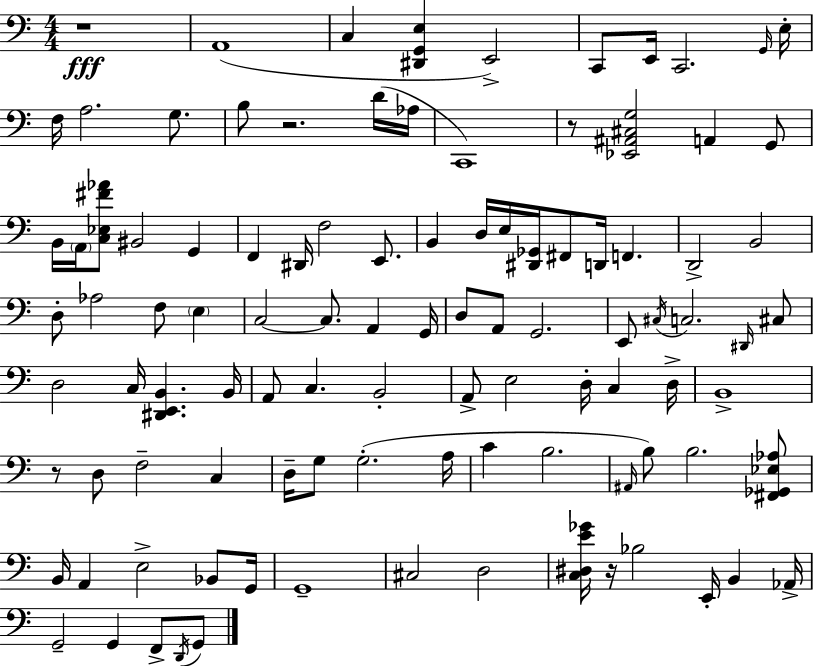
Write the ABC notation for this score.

X:1
T:
M:4/4
L:1/8
K:C clef=bass
!fff!z8 | (A,,8 | C,2 [^D,,G,,E,]2 !accent!E,,4) | C,, E,,/2 C,,6 {G,,/2} .E,/2 |
F,/2 A,6 G,3/2 | B, z6 (D/2 _A,/2 | C,,8) | z [_E,,^A,,^C,G,]4 =A,,2 G,, |
B,,/2 A,,/2 [C,_E,^F_A] ^B,,4 G,,2 | F,,2 ^D,,/2 F,4 E,,3/2 | B,,2 D,/2 E,/2 [^D,,_G,,]/2 ^F,, =D,,/2 =F,,3 | !accent!D,,4 B,,4 |
.D, _A,4 F, E,2 | C,4- C,3/2 A,,2 G,,/2 | D, A,, G,,6 | E,, {/^C,/2} =C,6 {^D,,/2} ^C, |
D,4 C,/2 [^D,,E,,B,,]3 B,,/2 | A,, C,3 .B,,4 | !accent!A,, E,4 .D,/2 C,2 !accent!D,/2 | !accent!B,,8 |
z D, !tenuto!F,4 C,2 | !tenuto!D,/2 G, (.G,6 A,/2 | C2 B,6 | {^A,,/2} B,) B,6 [^F,,_G,,_E,_A,] |
B,,/2 A,,2 !accent!E,4 _B,, G,,/2 | !tenuto!G,,8 | ^C,4 D,4 | [C,^D,E_G]/2 z/2 _B,4 .E,,/2 =B,,2 !accent!_A,,/2 |
!tenuto!G,,4 G,,2 !accent!F,, {/D,,/2} G,, |]